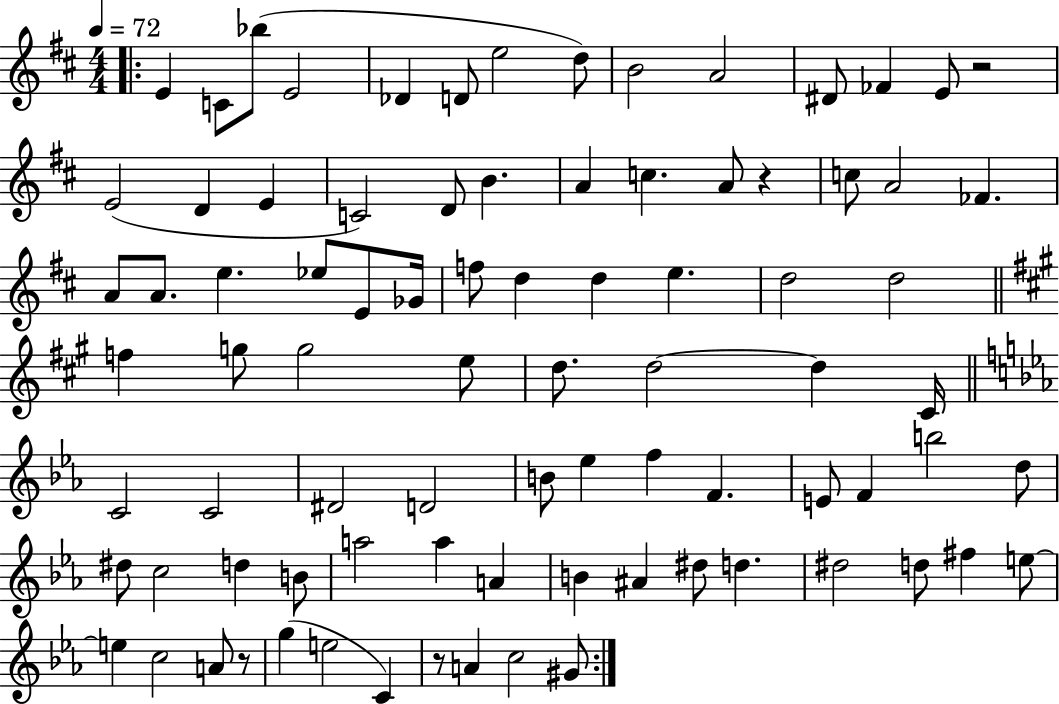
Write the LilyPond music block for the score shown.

{
  \clef treble
  \numericTimeSignature
  \time 4/4
  \key d \major
  \tempo 4 = 72
  \repeat volta 2 { \bar ".|:" e'4 c'8 bes''8( e'2 | des'4 d'8 e''2 d''8) | b'2 a'2 | dis'8 fes'4 e'8 r2 | \break e'2( d'4 e'4 | c'2) d'8 b'4. | a'4 c''4. a'8 r4 | c''8 a'2 fes'4. | \break a'8 a'8. e''4. ees''8 e'8 ges'16 | f''8 d''4 d''4 e''4. | d''2 d''2 | \bar "||" \break \key a \major f''4 g''8 g''2 e''8 | d''8. d''2~ d''4 cis'16 | \bar "||" \break \key c \minor c'2 c'2 | dis'2 d'2 | b'8 ees''4 f''4 f'4. | e'8 f'4 b''2 d''8 | \break dis''8 c''2 d''4 b'8 | a''2 a''4 a'4 | b'4 ais'4 dis''8 d''4. | dis''2 d''8 fis''4 e''8~ | \break e''4 c''2 a'8 r8 | g''4( e''2 c'4) | r8 a'4 c''2 gis'8 | }
}